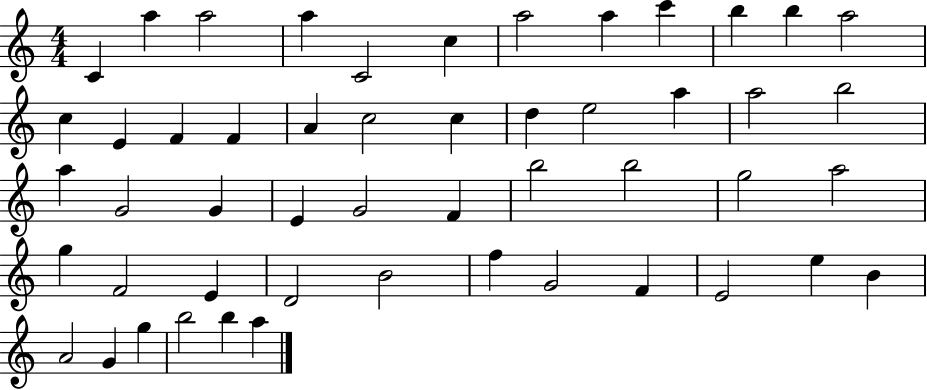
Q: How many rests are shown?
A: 0